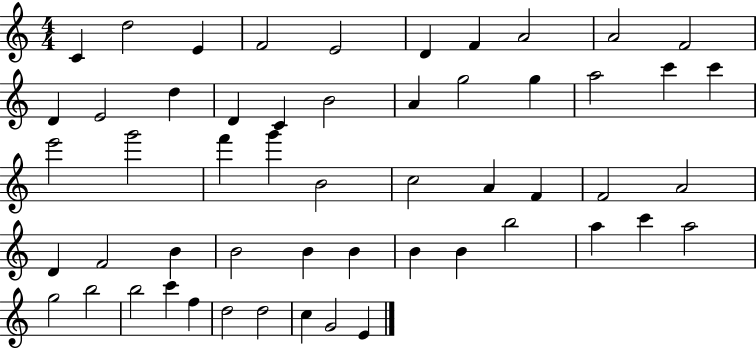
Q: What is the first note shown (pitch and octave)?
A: C4